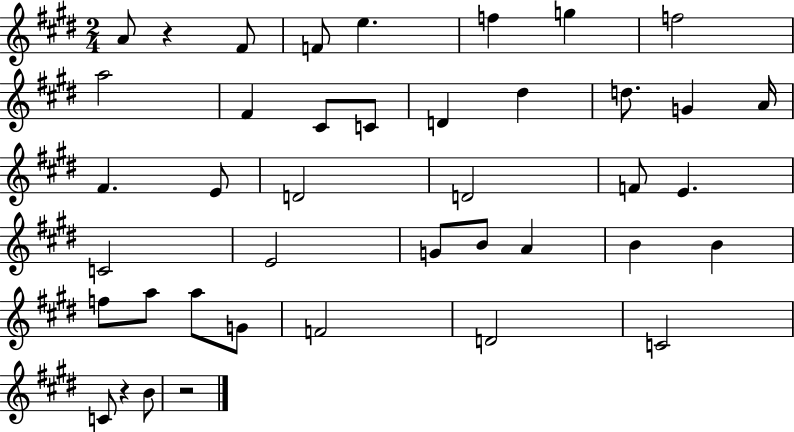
X:1
T:
M:2/4
L:1/8
K:E
A z2 F | =F e3 | =f2 =g2 | =f4 |
a4 | F2 C =C | =D2 ^d2 | =d3/2 =G2 A/2 |
F3 E | =D4 | =D4 | =F E3 |
=C4 | E4 | =G B A2 | B2 B2 |
=f a a =G | =F4 | =D4 | =C4 |
=C z2 B | z4 |]